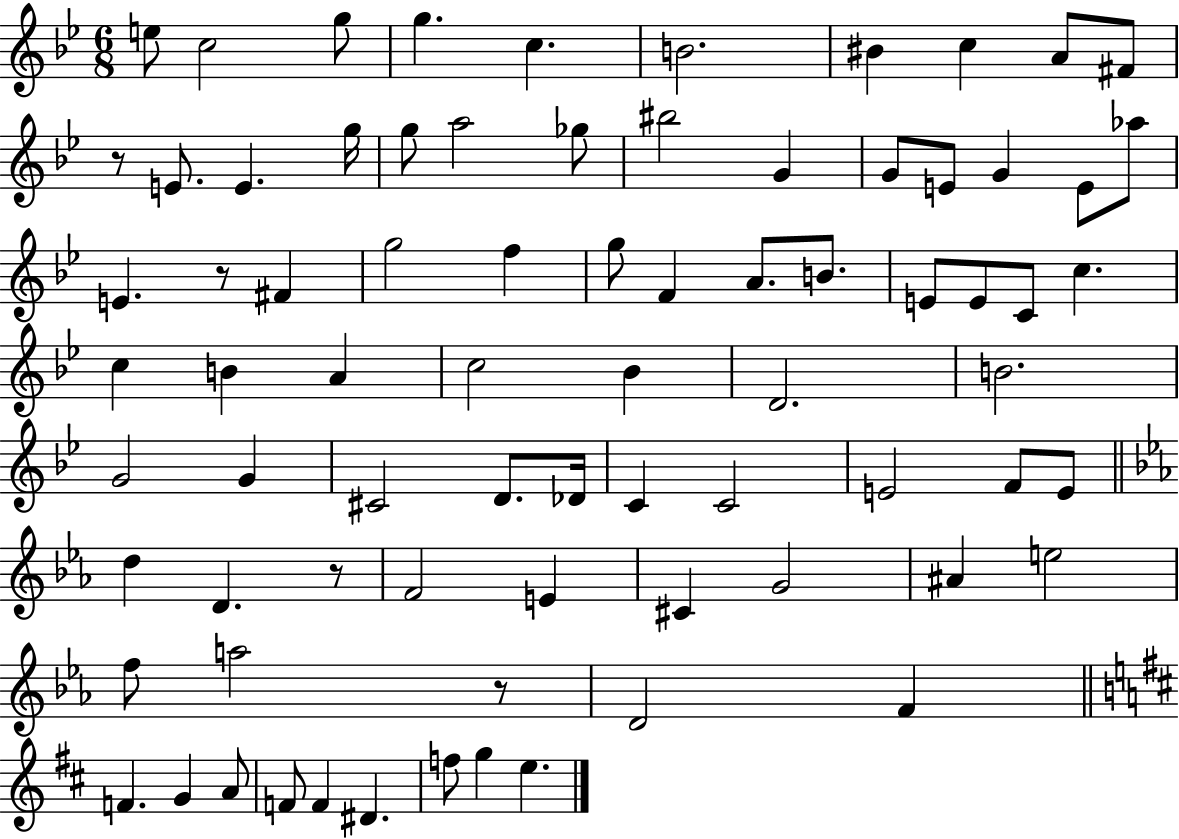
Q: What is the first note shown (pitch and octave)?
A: E5